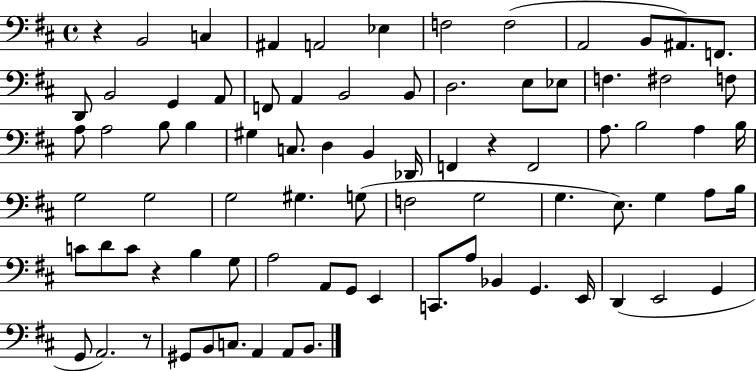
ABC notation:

X:1
T:
M:C
L:1/8
K:D clef=bass
z2 B,,4 =C,2 | ^A,,2 =A,,4 _E,2 | =F,4 (=F,4 | A,,4 B,, ^A,,3/2) =F,,3/2 |
D,, B,,4 G,,2 A,, | =F,, A,,2 B,,4 B,, | D,6 E, _E, | =F,3 ^F,4 =F, |
A, A,4 B, B,2 | ^G,2 =C,3/2 D,2 B,,2 _D,,/2 | =F,,2 z2 =F,,4 | A,3/2 B,4 A,2 B,/2 |
G,4 G,4 | G,4 ^G,3 (=G, | =F,4 G,4 | G,3 E,3/2) G,2 A, B,/2 |
=C D =C z2 B,2 G, | A,4 A,, G,, E,,2 | =C,,3/2 A, _B,,2 G,,3 E,,/2 | (D,,2 E,,4 G,,2 |
G,, A,,6) z | ^G,, B,, =C,3/2 A,,2 A,, B,,3/2 |]